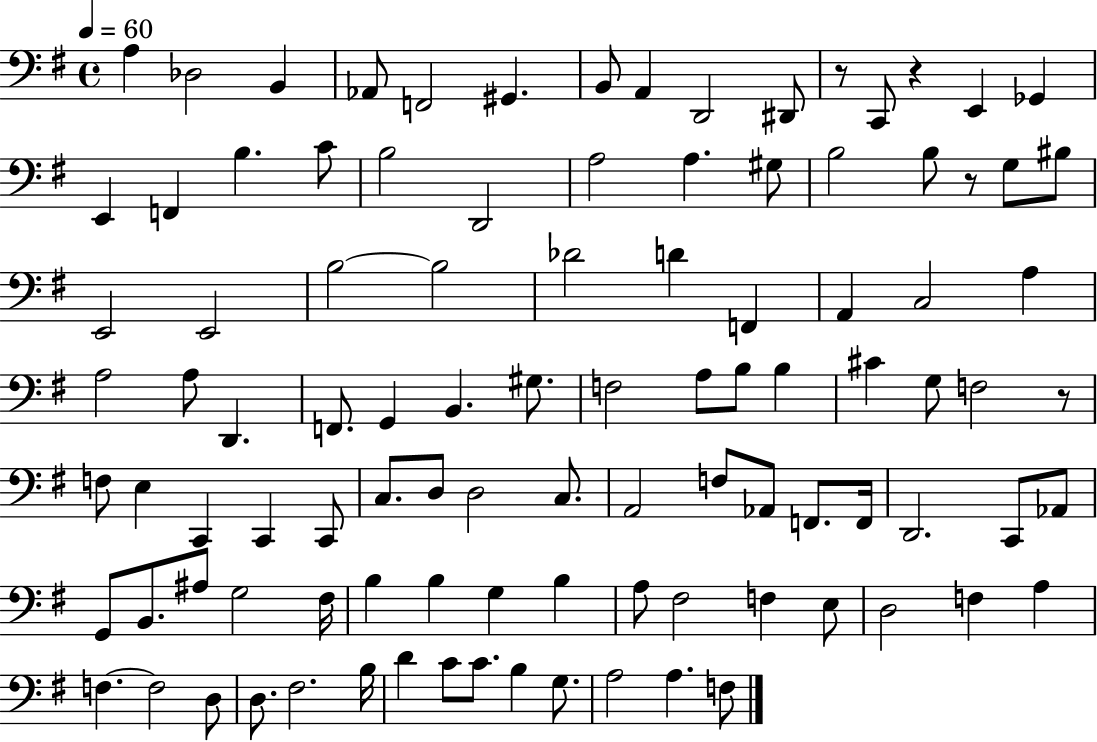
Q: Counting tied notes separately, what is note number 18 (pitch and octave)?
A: B3